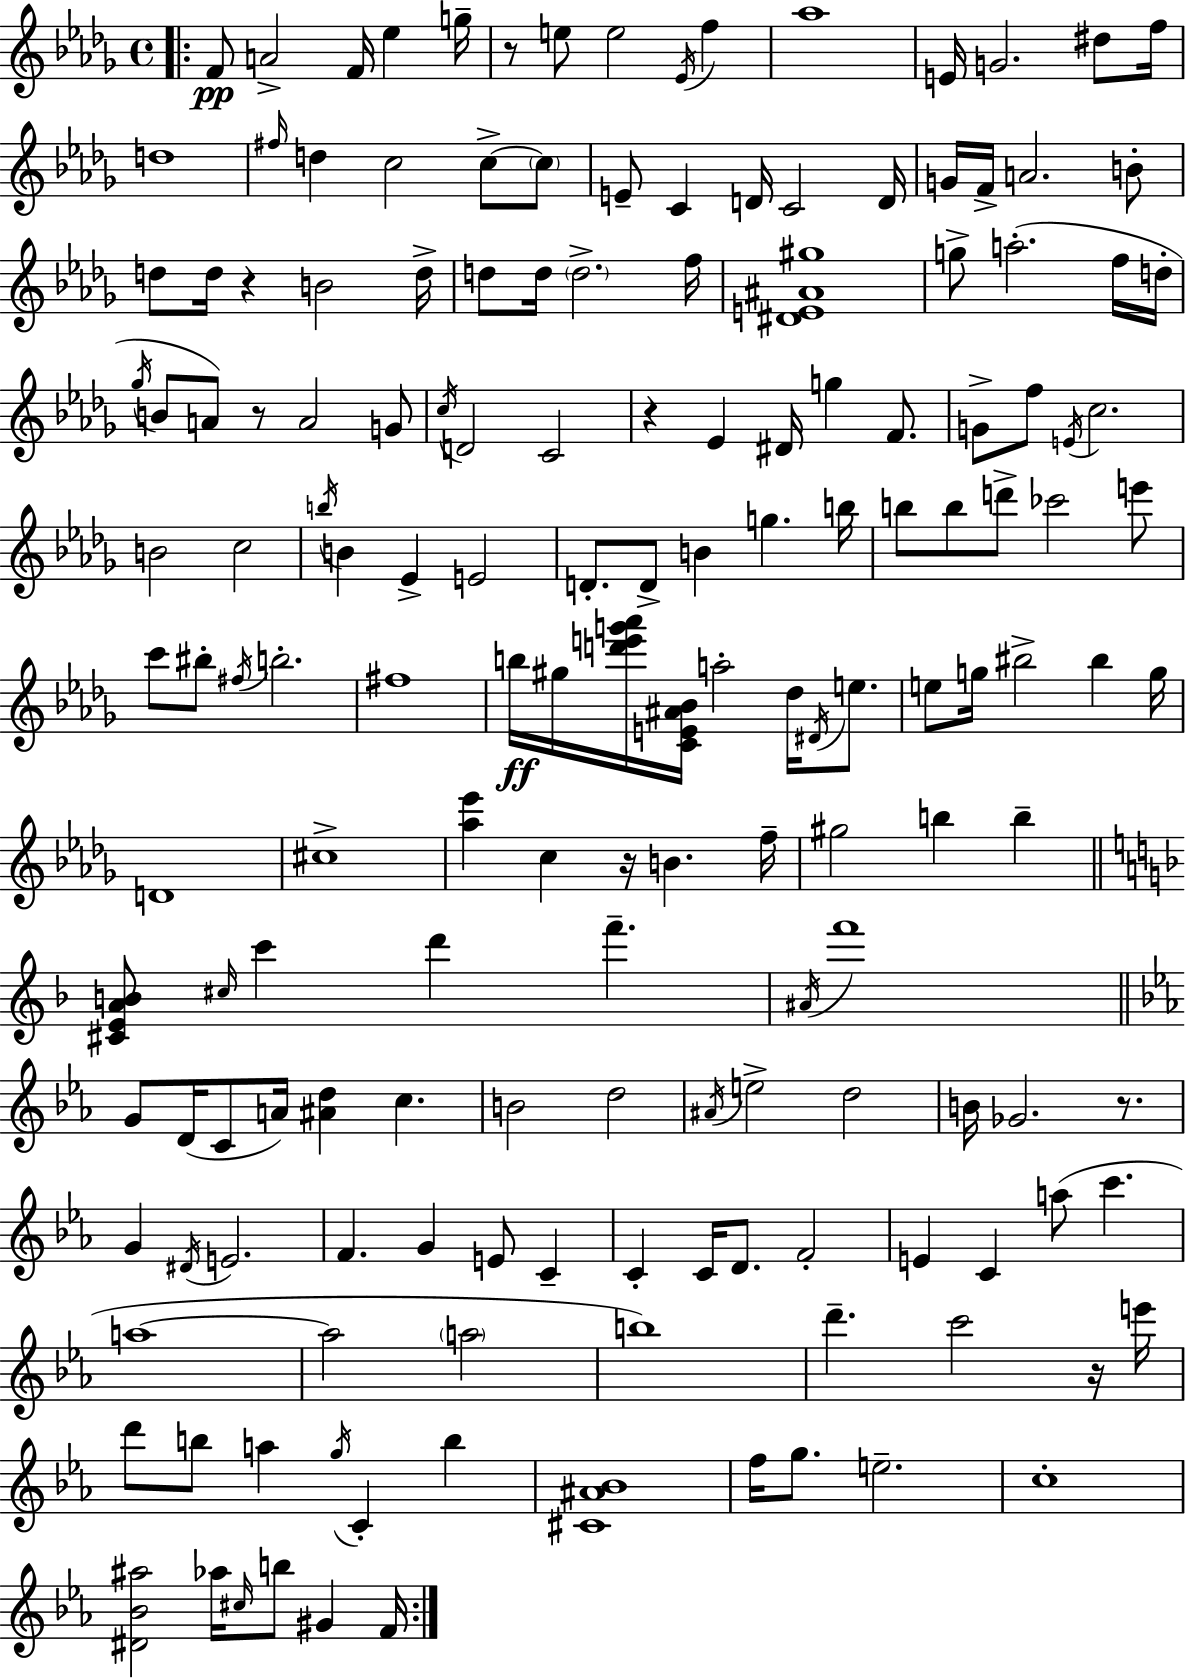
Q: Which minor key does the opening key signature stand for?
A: Bb minor